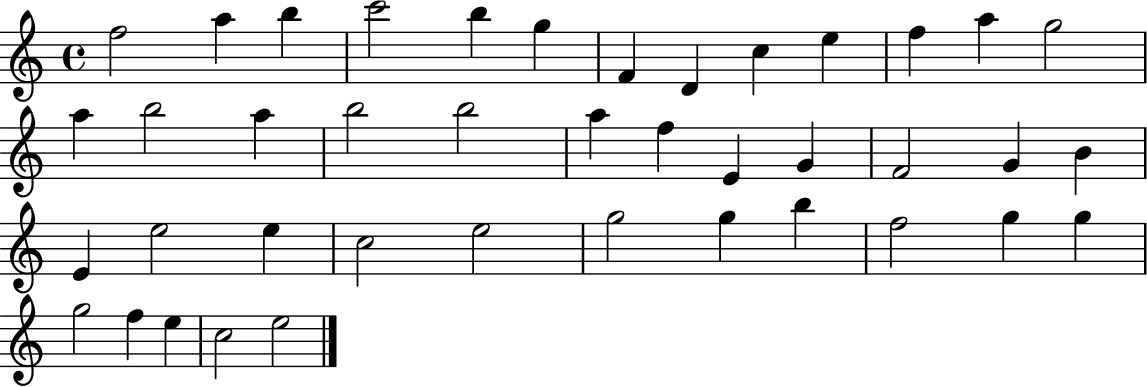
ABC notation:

X:1
T:
M:C
L:1/8
K:C
f4 a2 b2 | c'4 b2 g2 | F2 D2 c2 e2 | f2 a2 g4 |
a2 b4 a2 | b4 b4 | a2 f2 E2 G2 | F4 G2 B2 |
E2 e4 e2 | c4 e4 | g4 g2 b2 | f4 g2 g2 |
g4 f2 e2 | c4 e4 |]